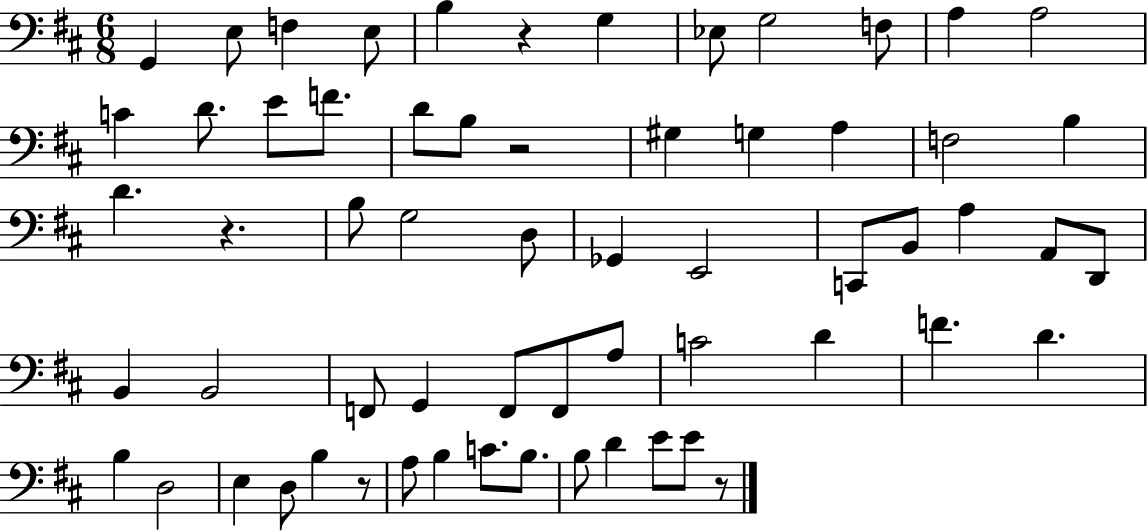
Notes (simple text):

G2/q E3/e F3/q E3/e B3/q R/q G3/q Eb3/e G3/h F3/e A3/q A3/h C4/q D4/e. E4/e F4/e. D4/e B3/e R/h G#3/q G3/q A3/q F3/h B3/q D4/q. R/q. B3/e G3/h D3/e Gb2/q E2/h C2/e B2/e A3/q A2/e D2/e B2/q B2/h F2/e G2/q F2/e F2/e A3/e C4/h D4/q F4/q. D4/q. B3/q D3/h E3/q D3/e B3/q R/e A3/e B3/q C4/e. B3/e. B3/e D4/q E4/e E4/e R/e